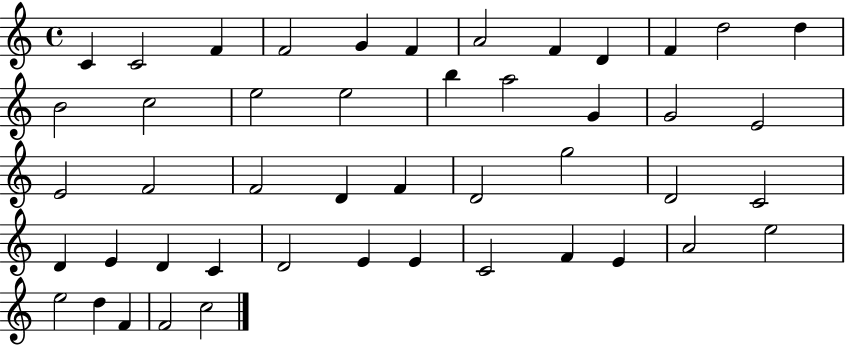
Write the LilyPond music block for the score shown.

{
  \clef treble
  \time 4/4
  \defaultTimeSignature
  \key c \major
  c'4 c'2 f'4 | f'2 g'4 f'4 | a'2 f'4 d'4 | f'4 d''2 d''4 | \break b'2 c''2 | e''2 e''2 | b''4 a''2 g'4 | g'2 e'2 | \break e'2 f'2 | f'2 d'4 f'4 | d'2 g''2 | d'2 c'2 | \break d'4 e'4 d'4 c'4 | d'2 e'4 e'4 | c'2 f'4 e'4 | a'2 e''2 | \break e''2 d''4 f'4 | f'2 c''2 | \bar "|."
}